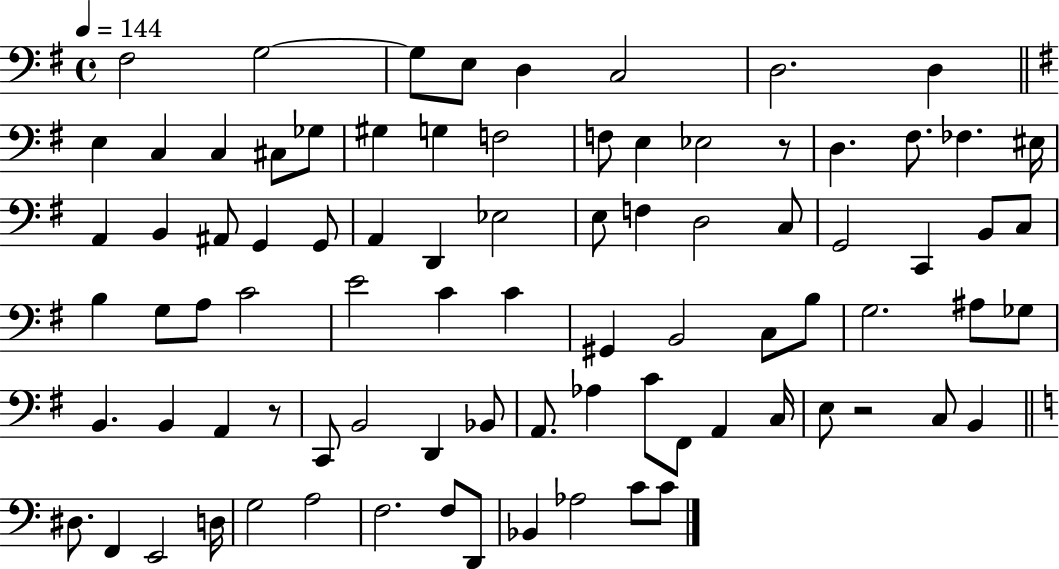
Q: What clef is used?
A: bass